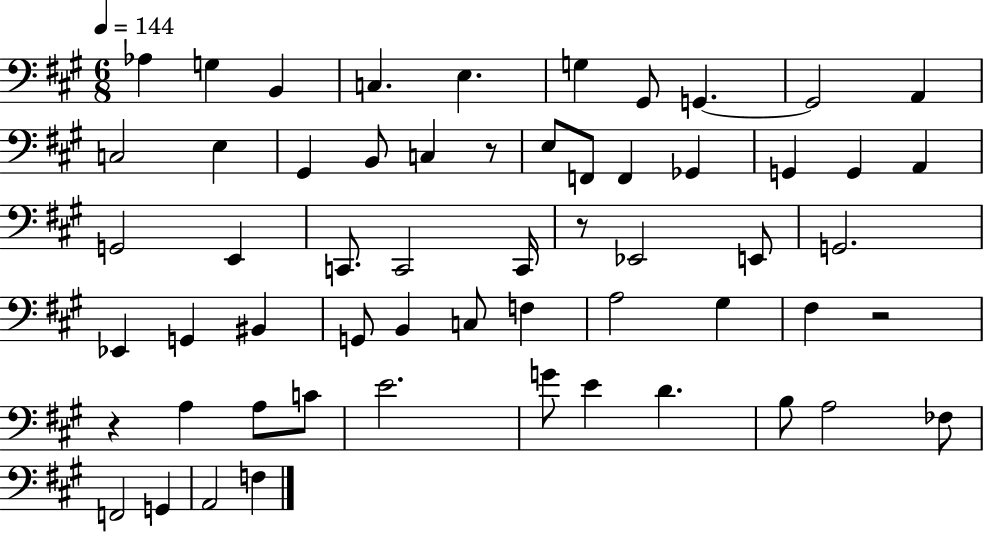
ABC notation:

X:1
T:
M:6/8
L:1/8
Q:1/4=144
K:A clef=bass
_A,2 =G,2 B,,2 | =C,3 E,3 | =G,2 ^G,, =G,,3- | =G,,4 A,,2 |
=C,4 E,2 | G,,2 B,, =C,2 z | E, =F,, =F,,2 _G,,2 | =G,,2 =G,,2 A,,2 |
=G,,4 E,,2 | =C,,3/2 =C,,4 =C,,/2 | z _E,,4 =E,, | =G,,6 |
_E,,2 =G,,2 ^B,,2 | =G,, B,,2 =C, =F,2 | A,4 G,2 | F,2 z4 |
z2 A,2 A, =C | E6 | =G E2 D3 | B, A,4 _F, |
=F,,4 =G,,2 | A,,4 =F,2 |]